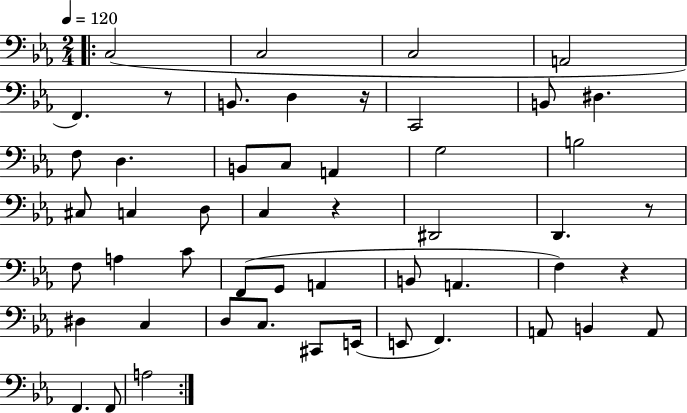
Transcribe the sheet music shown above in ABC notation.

X:1
T:
M:2/4
L:1/8
Q:1/4=120
K:Eb clef=bass
|: (C,4 | C,4 | C,4 | =A,,4 |
F,,3) z | =B,,3/2 D,2 z/2 | C,,4 | =B,, ^D,3 |
F, D,3 | =B,, C, =A,,2 | G,4 | =B,4 |
^C, =C,2 D, | C,2 z2 | ^D,,4 | D,,3 z |
F, =A,2 C | (F,, G,, =A,,2 | =B,, =A,,3 | F,2) z2 |
^D,2 C,2 | D, C,3/2 ^C,, (=E,,/2 | =E,, F,,3) | =A,, =B,,2 =A,, |
F,,3 F,, | =A,4 :|